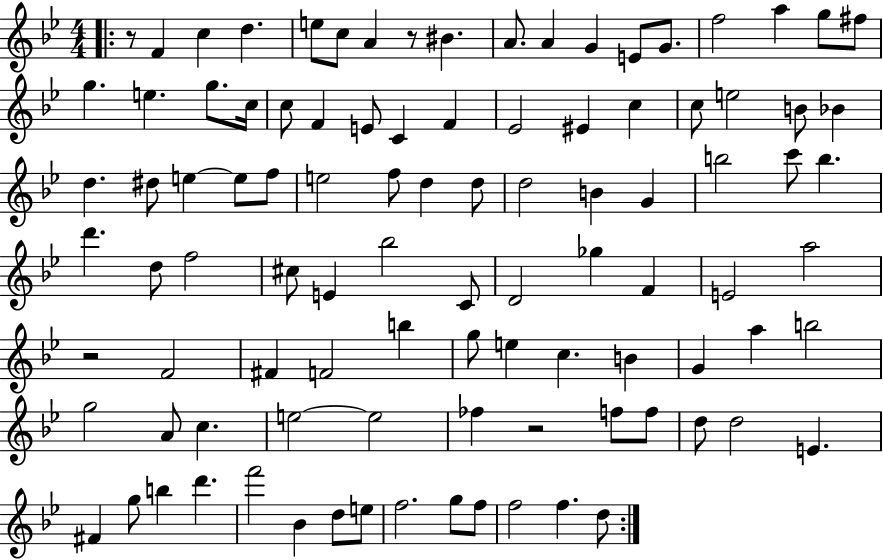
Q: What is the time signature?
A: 4/4